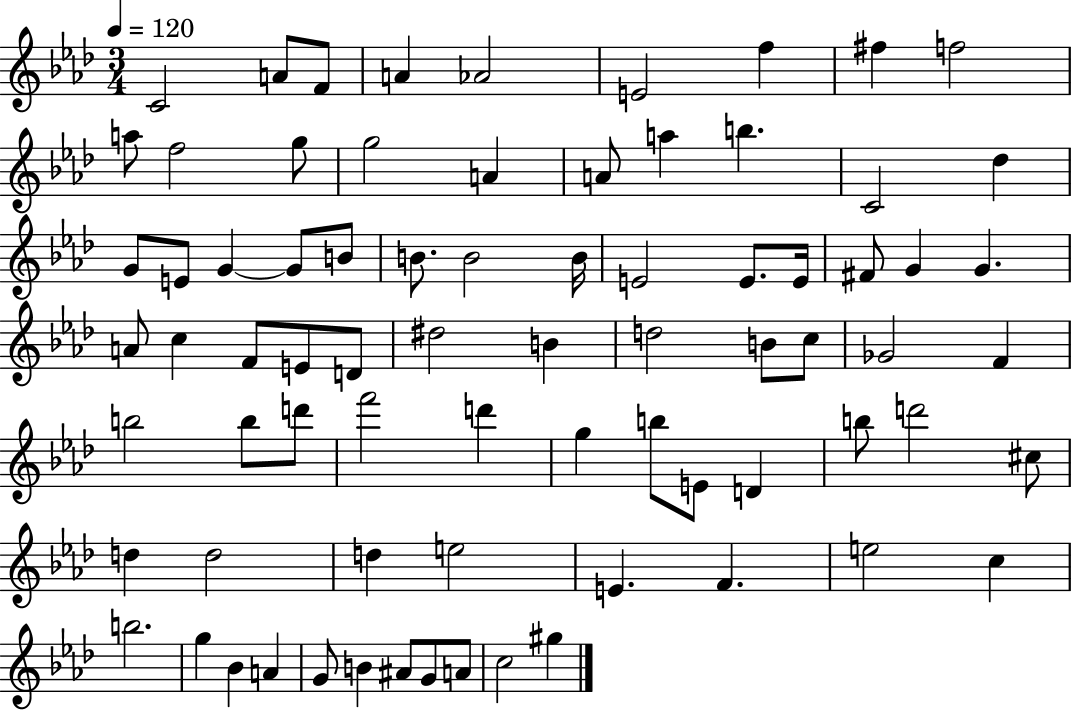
{
  \clef treble
  \numericTimeSignature
  \time 3/4
  \key aes \major
  \tempo 4 = 120
  c'2 a'8 f'8 | a'4 aes'2 | e'2 f''4 | fis''4 f''2 | \break a''8 f''2 g''8 | g''2 a'4 | a'8 a''4 b''4. | c'2 des''4 | \break g'8 e'8 g'4~ g'8 b'8 | b'8. b'2 b'16 | e'2 e'8. e'16 | fis'8 g'4 g'4. | \break a'8 c''4 f'8 e'8 d'8 | dis''2 b'4 | d''2 b'8 c''8 | ges'2 f'4 | \break b''2 b''8 d'''8 | f'''2 d'''4 | g''4 b''8 e'8 d'4 | b''8 d'''2 cis''8 | \break d''4 d''2 | d''4 e''2 | e'4. f'4. | e''2 c''4 | \break b''2. | g''4 bes'4 a'4 | g'8 b'4 ais'8 g'8 a'8 | c''2 gis''4 | \break \bar "|."
}